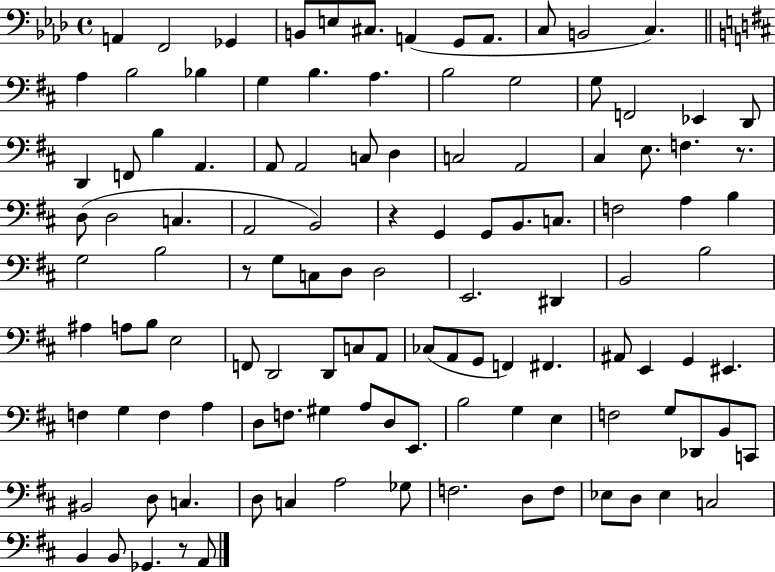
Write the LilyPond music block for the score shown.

{
  \clef bass
  \time 4/4
  \defaultTimeSignature
  \key aes \major
  a,4 f,2 ges,4 | b,8 e8 cis8. a,4( g,8 a,8. | c8 b,2 c4.) | \bar "||" \break \key d \major a4 b2 bes4 | g4 b4. a4. | b2 g2 | g8 f,2 ees,4 d,8 | \break d,4 f,8 b4 a,4. | a,8 a,2 c8 d4 | c2 a,2 | cis4 e8. f4. r8. | \break d8( d2 c4. | a,2 b,2) | r4 g,4 g,8 b,8. c8. | f2 a4 b4 | \break g2 b2 | r8 g8 c8 d8 d2 | e,2. dis,4 | b,2 b2 | \break ais4 a8 b8 e2 | f,8 d,2 d,8 c8 a,8 | ces8( a,8 g,8 f,4) fis,4. | ais,8 e,4 g,4 eis,4. | \break f4 g4 f4 a4 | d8 f8. gis4 a8 d8 e,8. | b2 g4 e4 | f2 g8 des,8 b,8 c,8 | \break bis,2 d8 c4. | d8 c4 a2 ges8 | f2. d8 f8 | ees8 d8 ees4 c2 | \break b,4 b,8 ges,4. r8 a,8 | \bar "|."
}